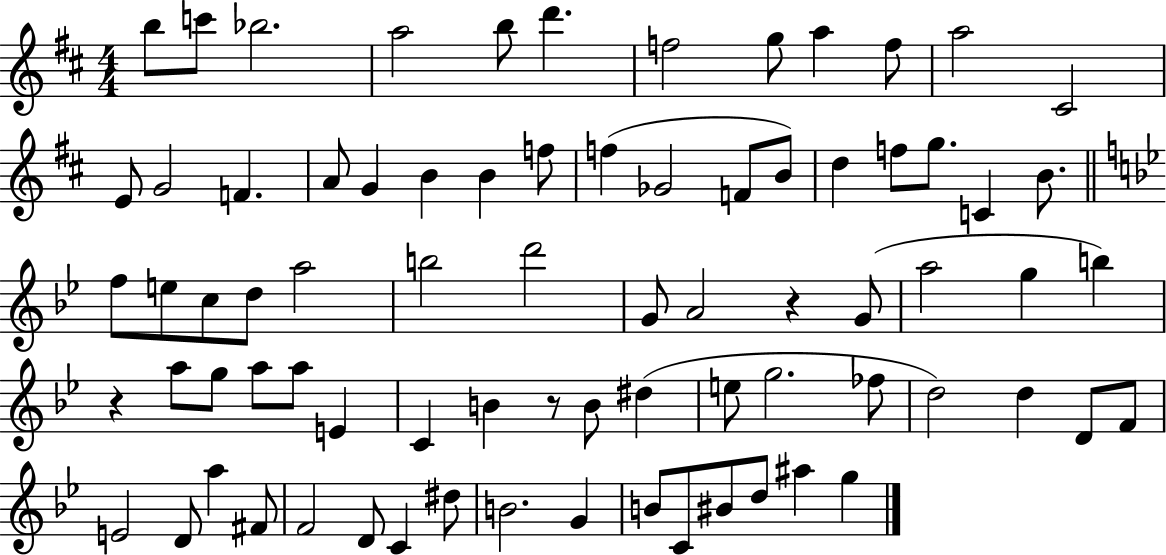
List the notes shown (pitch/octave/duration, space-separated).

B5/e C6/e Bb5/h. A5/h B5/e D6/q. F5/h G5/e A5/q F5/e A5/h C#4/h E4/e G4/h F4/q. A4/e G4/q B4/q B4/q F5/e F5/q Gb4/h F4/e B4/e D5/q F5/e G5/e. C4/q B4/e. F5/e E5/e C5/e D5/e A5/h B5/h D6/h G4/e A4/h R/q G4/e A5/h G5/q B5/q R/q A5/e G5/e A5/e A5/e E4/q C4/q B4/q R/e B4/e D#5/q E5/e G5/h. Fb5/e D5/h D5/q D4/e F4/e E4/h D4/e A5/q F#4/e F4/h D4/e C4/q D#5/e B4/h. G4/q B4/e C4/e B#4/e D5/e A#5/q G5/q